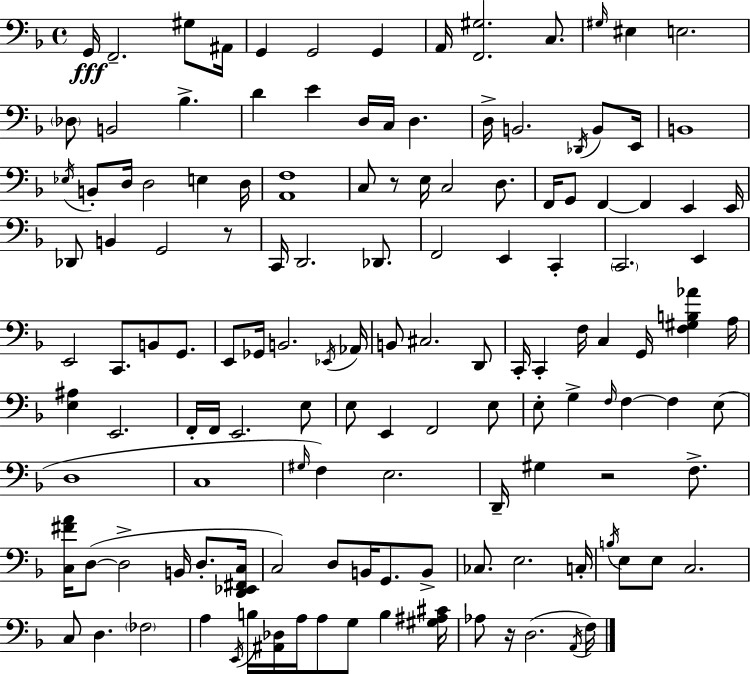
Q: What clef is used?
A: bass